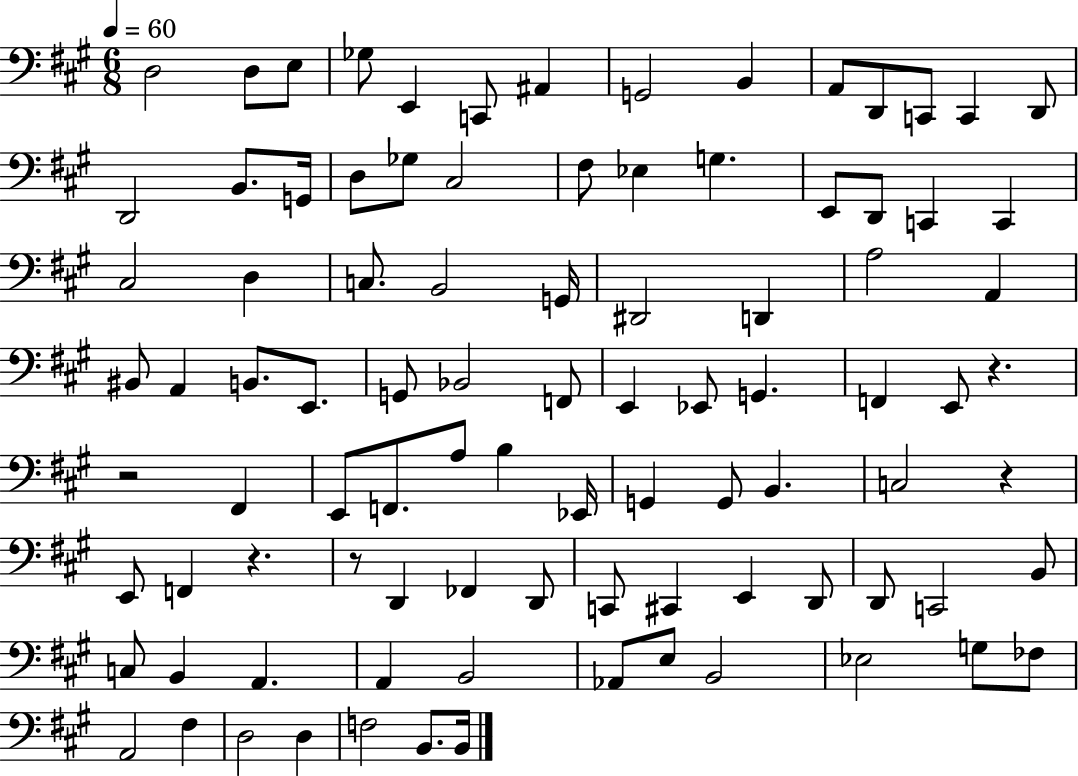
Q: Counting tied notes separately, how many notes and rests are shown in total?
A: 93